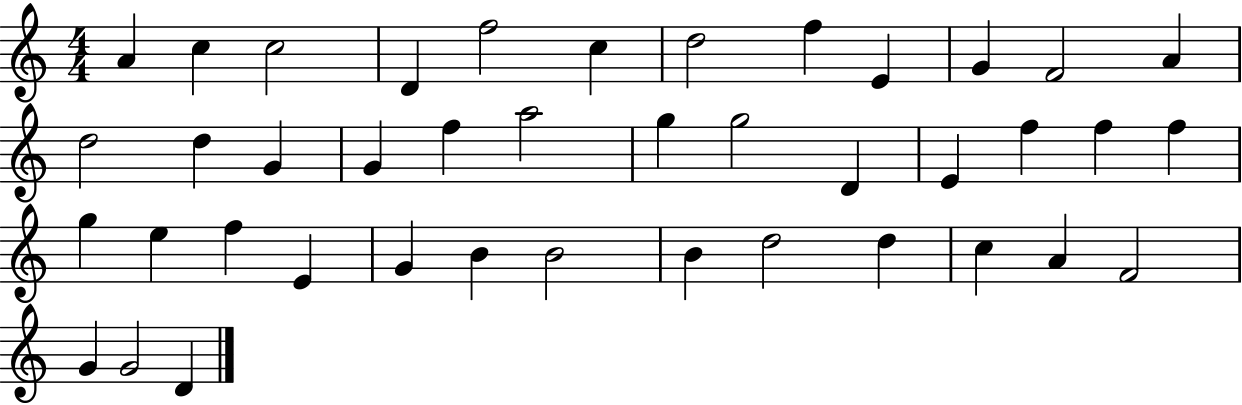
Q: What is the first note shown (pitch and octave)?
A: A4